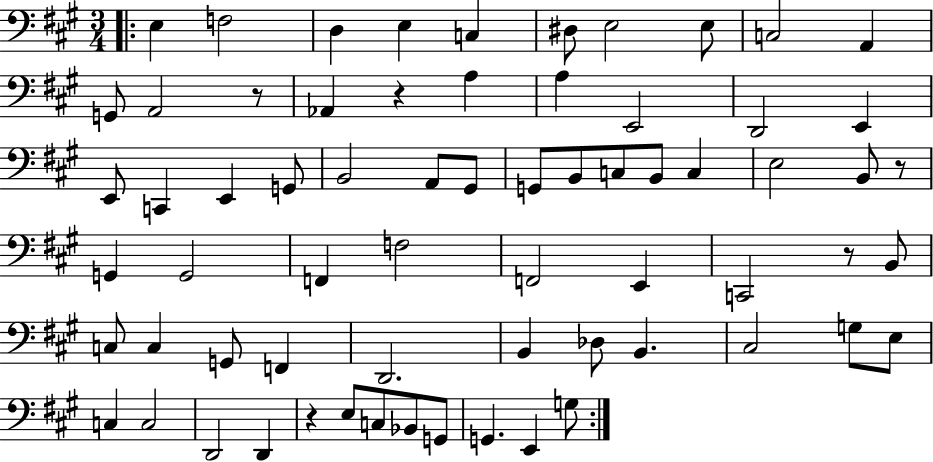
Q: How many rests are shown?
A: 5